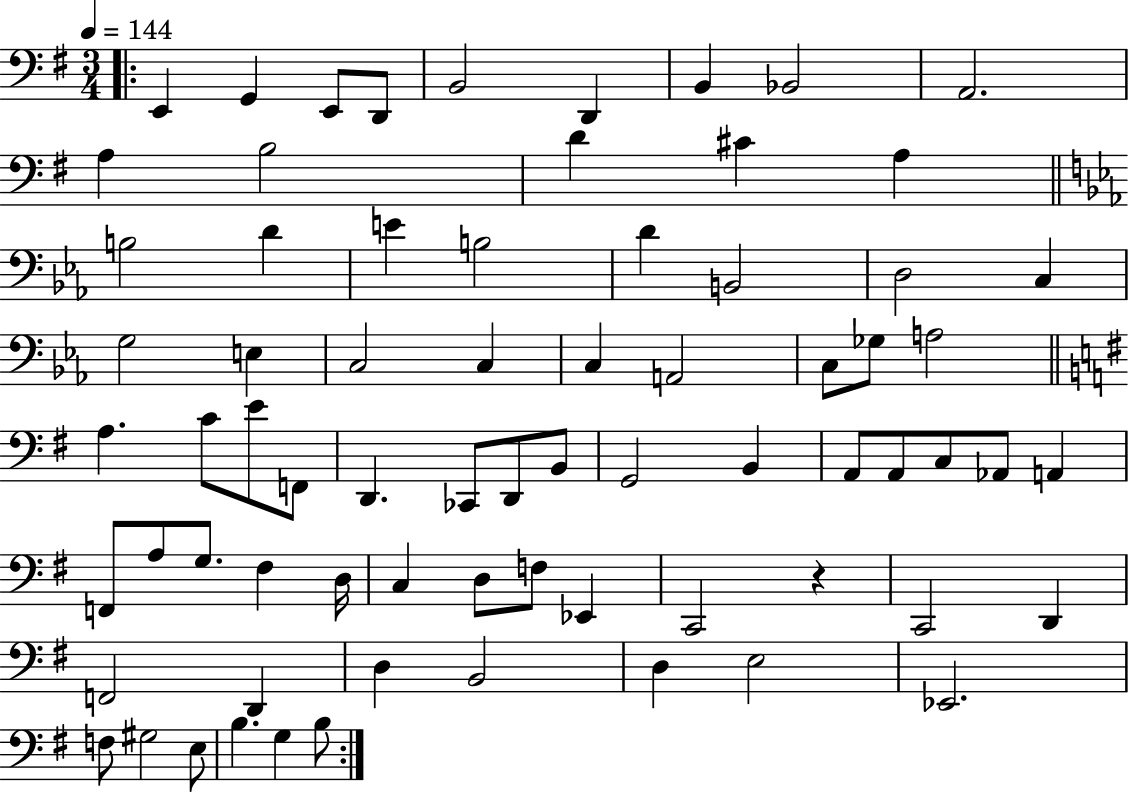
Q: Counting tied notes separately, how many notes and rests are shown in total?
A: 72